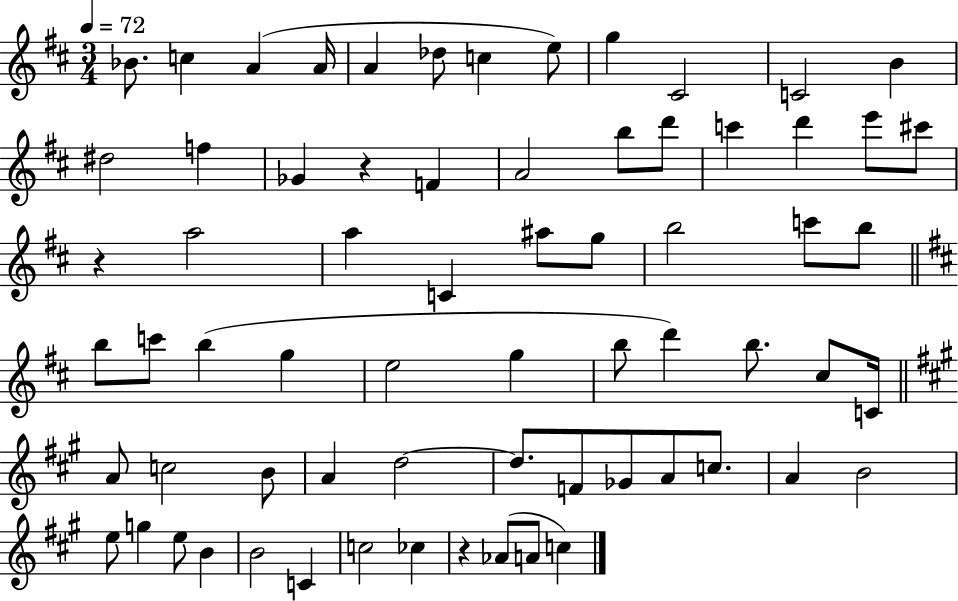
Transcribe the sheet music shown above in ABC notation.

X:1
T:
M:3/4
L:1/8
Q:1/4=72
K:D
_B3/2 =c2 (A2 A/2 | A2 _d =c2 e) | g2 C4 | =C4 B2 |
^d4 =f2 | _G2 z2 =F2 | A4 b d' | =c'2 d'2 e' ^c' |
z2 a4 | a2 =C2 ^a g | b4 =c' b ||
K:D
b =c' (b2 g2 | e4 g2 | b d'2) b3/2 c =C/2 ||
K:A
A =c4 B | A2 d4- | d3/2 =F _G A =c3/2 | A2 B4 |
e =g2 e B2 | B4 =C2 | =c4 _c2 | z2 (_A =A =c2) |]